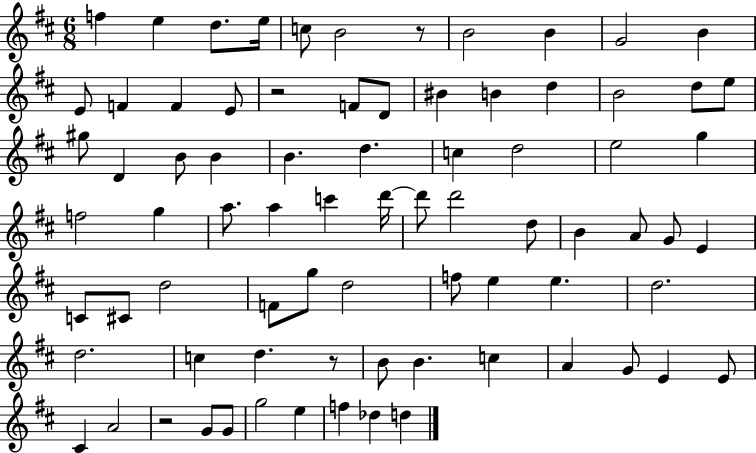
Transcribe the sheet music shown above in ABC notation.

X:1
T:
M:6/8
L:1/8
K:D
=f2 e2 d3/2 e/2 | =c B4 z | B4 B2 | G4 B2 |
E =F2 =F2 E | z4 =F D | ^B2 =B2 d2 | B4 d e |
^g D2 B B2 | B3 d3 | =c2 d4 | e4 g2 |
=f4 g2 | a3/2 a2 =c'2 d'/2- | d' d'4 d | B2 A G E2 |
=C ^C d4 | =F g d4 | =f e2 e3 | d6 |
d6 | =c2 d3 z | B B3 =c2 | A2 G E2 E |
C2 A4 | z4 G G | g4 e2 | =f2 _d2 =d2 |]